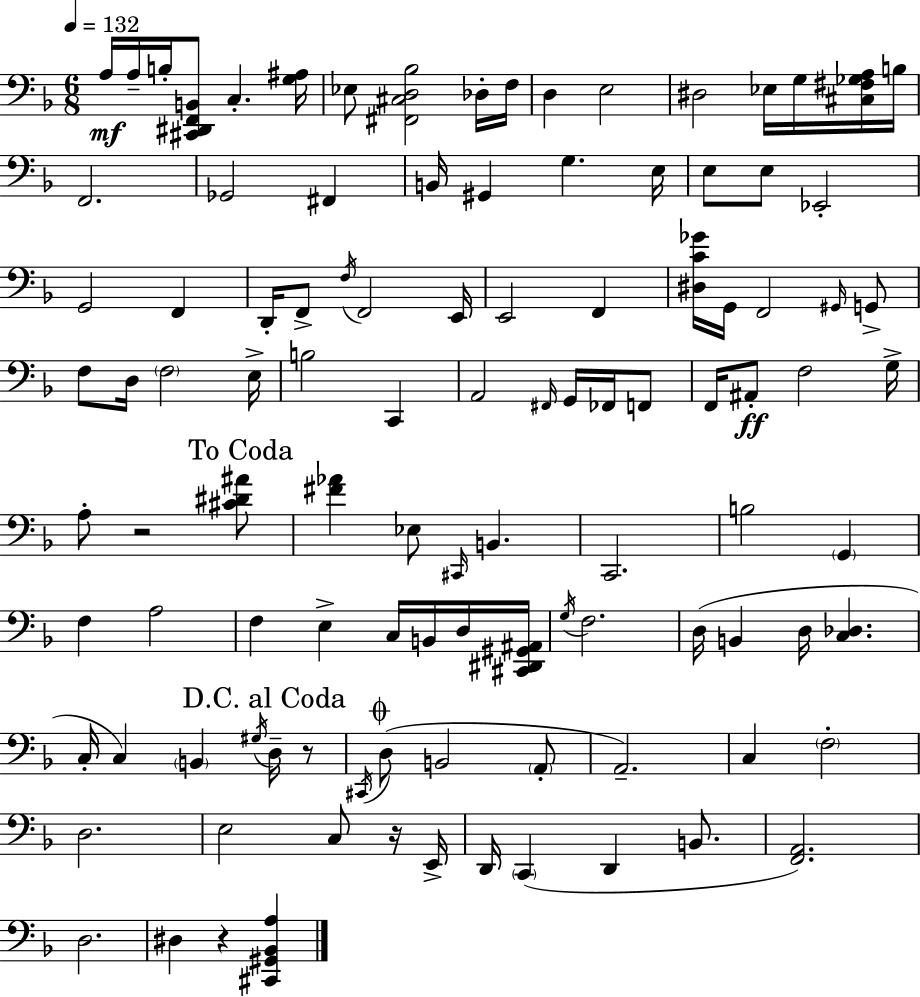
X:1
T:
M:6/8
L:1/8
Q:1/4=132
K:Dm clef=bass
!mf!A,/2 !tenuto!A,/2 .=B,/2 [^C,,^D,,F,,=B,,] .=C,3 [G,^A,]/2 | _E, [^F,,^C,D,B,]4 ._D,/2 =F,/2 | D,2 E,4 | ^D,4 _E,/2 G,/2 [^C,^F,_G,A,]/2 =B,/2 |
F,,6 | _G,,4 ^F,,2 | =B,,/2 ^G,,2 =G,3 E,/2 | E, E, ._E,,4 |
G,,4 F,,2 | .D,,/2 !accent!F,, {/F,/2} F,,4 E,,/2 | E,,4 F,,2 | [^D,C_G]/2 =G,,/2 F,,4 {^G,,/2} !accent!=G,, |
F, D,/2 F,4 !accent!E,/2 | =B,4 C,,2 | A,,4 {^F,,/2} G,,/2 _F,,/2 =F,, | F,,/2 !ff!.^A,, F,4 !accent!G,/2 |
.A, z4 [^C^D^A] "^To Coda"| [^F_A]2 _E, {^C,,/2} =B,,3 | C,,6 | =B,4 G,,2 |
F,2 A,4 | F,2 !accent!E,2 C,/2 =B,,/2 D,/2 [^C,,^D,,^G,,^A,,]/2 | {/G,/2} F,6 | (D,/2 =B,,2 D,/2 [C,_D,]3 |
.C,/2 C,2) =B,,2 {/^G,/2} !tenuto!D,/2 z "^D.C. al Coda"| {/^C,,/2} (!coda!D, =B,,4 .A,, | !tenuto!A,,6) | C,2 .F,4 |
D,6 | E,4 C, z/2 !accent!E,,/2 | D,,/2 (C,,2 D,,2 =B,,3/2 | [F,,A,,]6) |
D,6 | ^D,2 z2 [^C,,^G,,B,,A,]2 |]